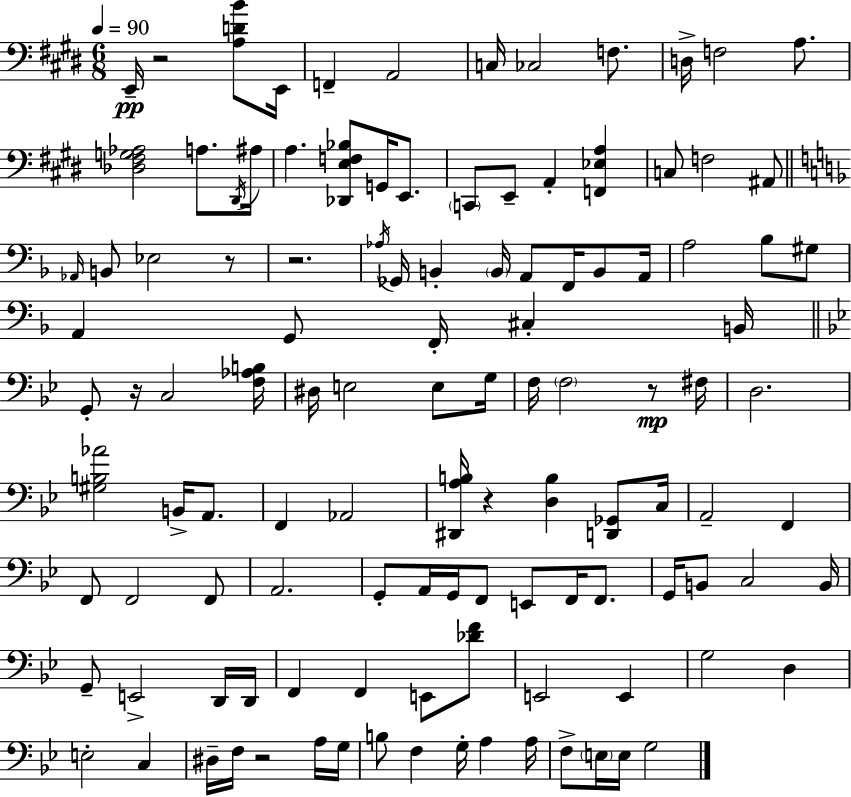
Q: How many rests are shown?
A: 7